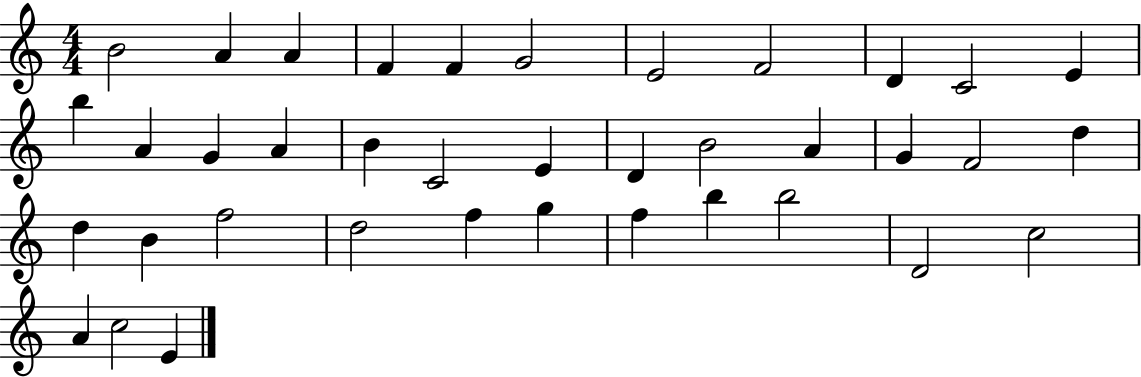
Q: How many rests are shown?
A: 0